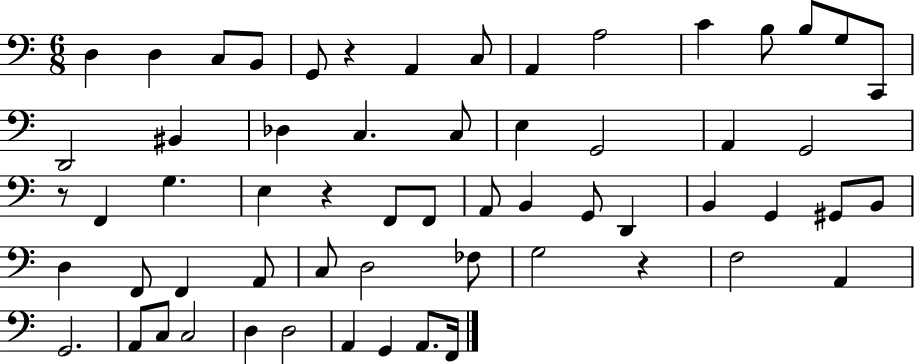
{
  \clef bass
  \numericTimeSignature
  \time 6/8
  \key c \major
  d4 d4 c8 b,8 | g,8 r4 a,4 c8 | a,4 a2 | c'4 b8 b8 g8 c,8 | \break d,2 bis,4 | des4 c4. c8 | e4 g,2 | a,4 g,2 | \break r8 f,4 g4. | e4 r4 f,8 f,8 | a,8 b,4 g,8 d,4 | b,4 g,4 gis,8 b,8 | \break d4 f,8 f,4 a,8 | c8 d2 fes8 | g2 r4 | f2 a,4 | \break g,2. | a,8 c8 c2 | d4 d2 | a,4 g,4 a,8. f,16 | \break \bar "|."
}